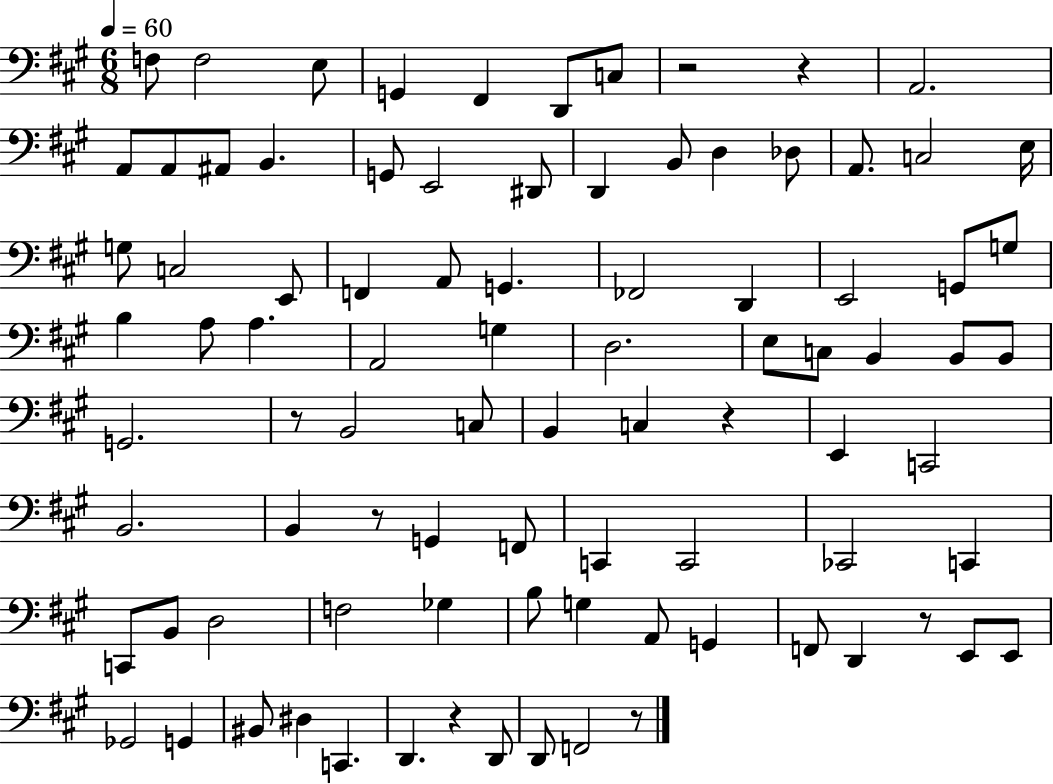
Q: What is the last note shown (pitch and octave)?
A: F2